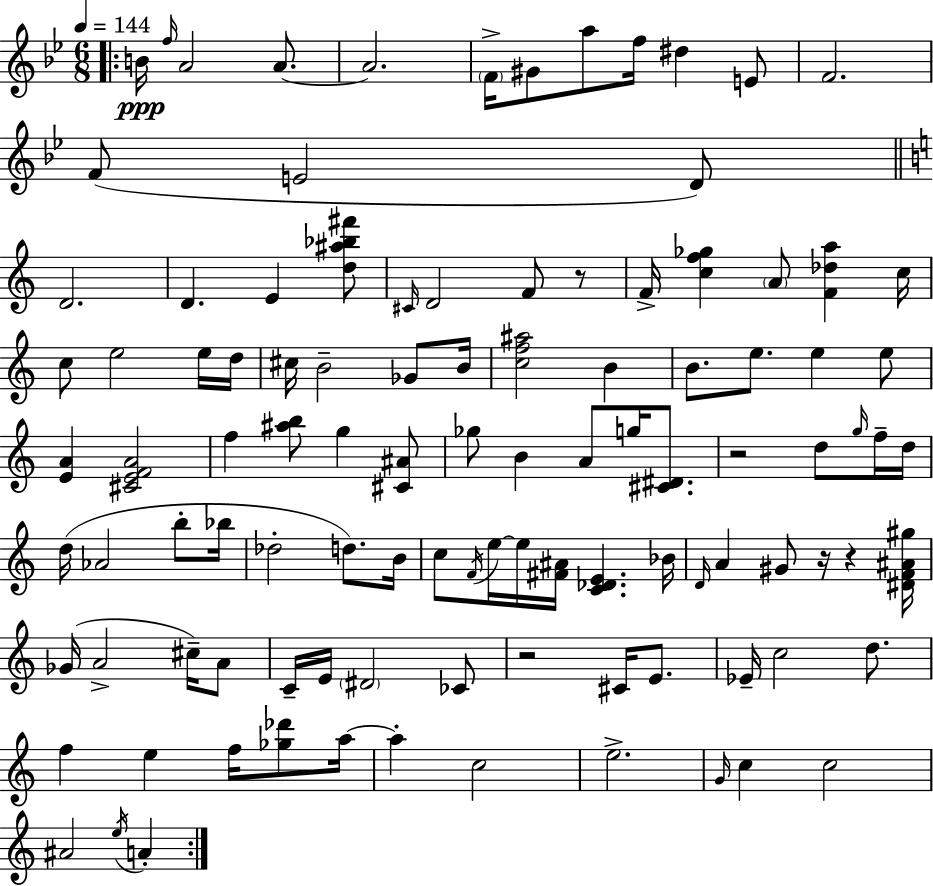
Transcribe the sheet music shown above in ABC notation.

X:1
T:
M:6/8
L:1/8
Q:1/4=144
K:Bb
|: !ppp!=B/2 {f/2} A4 A3/2- | A6 | !accent!F/2 ^G a f/2 ^d2 =E | F6 |
(F =E4 D) ||
K:Am
D6 | D3 E2 [d^a_b^f'] | {^C/2} D4 F z | !accent!F/2 [cf_g]2 A [F_da]2 c/2 |
c e4 e/2 d/2 | ^c/2 !tenuto!B4 _G B/2 | [cf^a]4 B2 | B3/2 e3/2 e2 e |
[EA]2 [^CEFA]4 | f2 [^ab] g2 [^C^A] | _g B2 A =g/2 [^C^D]3/2 | z4 d {g/2} !tenuto!f/2 d/2 |
(d/2 _A4 .b _b/2 | ._d4 =d3/2) B/2 | c {/F/2} e/2- e/2 [^F^A]/2 [C_DE]3 _B/2 | {D/2} A2 ^G z/2 z2 [^DF^A^g]/2 |
(_G/2 !accent!A4 !tenuto!^c/2) A | !tenuto!C/2 E/2 ^D4 _C | z4 ^C/2 E3/2 | !tenuto!_E/2 c4 d3/2 |
f2 e2 f/2 [_g_d'] a/2- | .a2 c4 | !accent!e6 | {G/2} c2 c4 |
^A4 {/e/2} .=A2 :|